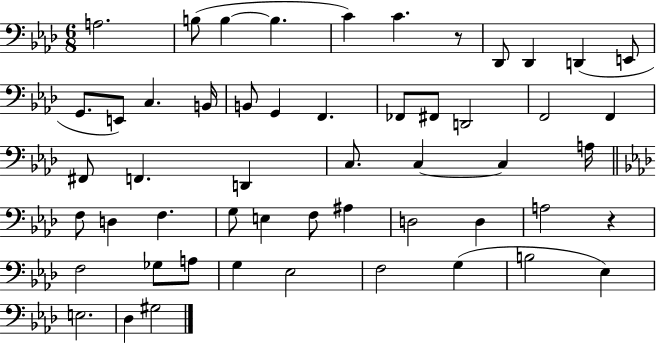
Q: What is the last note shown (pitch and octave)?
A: G#3